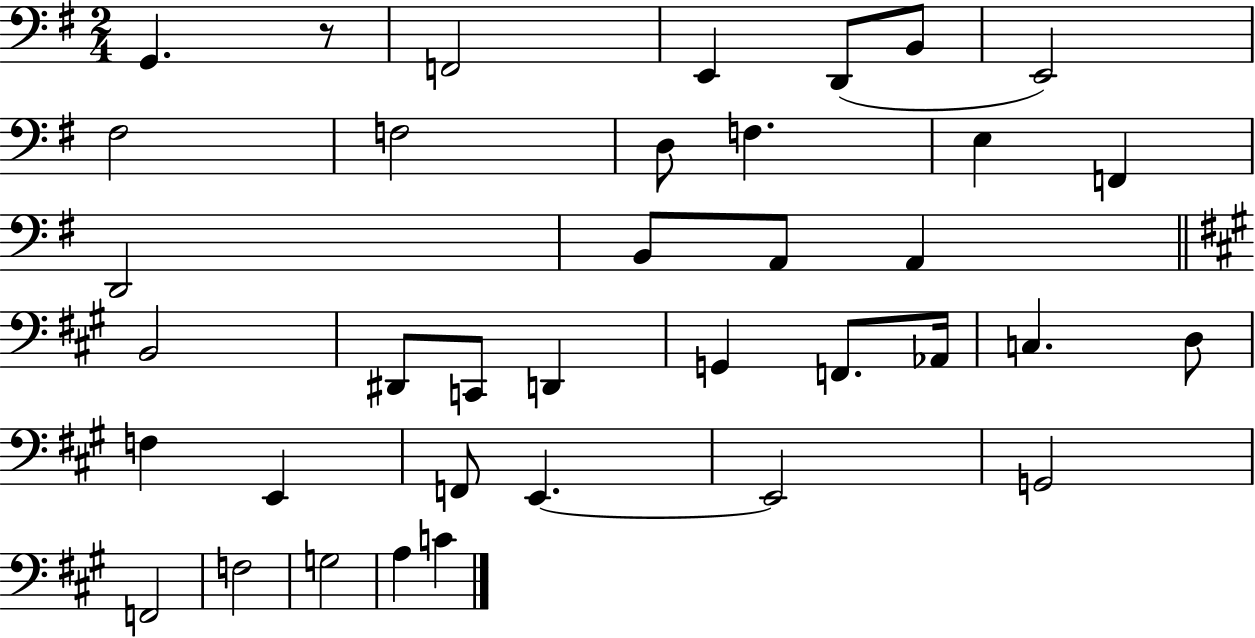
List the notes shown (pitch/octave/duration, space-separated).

G2/q. R/e F2/h E2/q D2/e B2/e E2/h F#3/h F3/h D3/e F3/q. E3/q F2/q D2/h B2/e A2/e A2/q B2/h D#2/e C2/e D2/q G2/q F2/e. Ab2/s C3/q. D3/e F3/q E2/q F2/e E2/q. E2/h G2/h F2/h F3/h G3/h A3/q C4/q